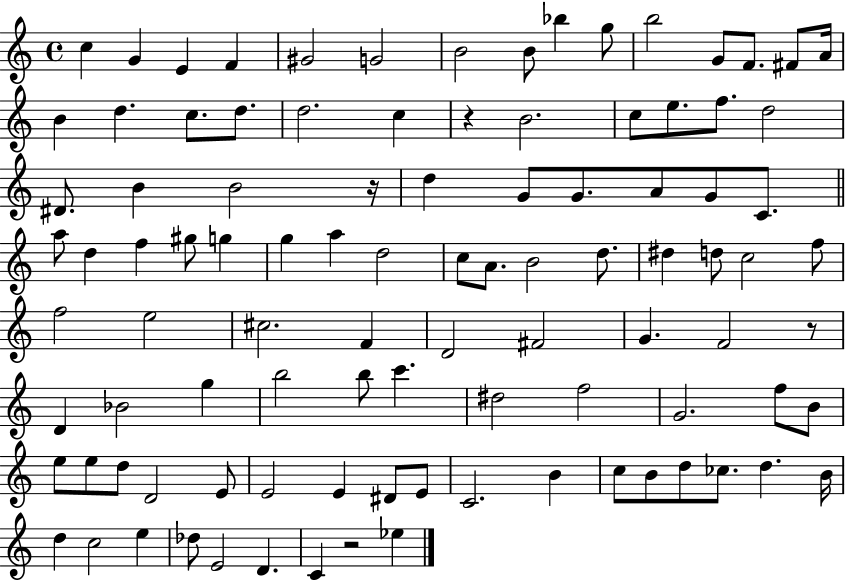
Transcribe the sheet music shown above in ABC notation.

X:1
T:
M:C
L:1/8
K:C
c2 G2 E2 F2 | ^G4 =G4 | B4 B _b2 g | b4 G F3/2 ^F A/2 |
B2 d3 c3/2 d3/2 | d6 c2 | z2 B6 | c e3/2 f3/2 d4 |
^D3/2 B2 B4 z/2 | d2 G G3/2 A G C3/2 ||
K:C
a d2 f2 ^g =g2 | g2 a2 d4 | c A3/2 B4 d3/2 | ^d2 =d c4 f |
f4 e4 | ^c6 F2 | D4 ^F4 | G3 F4 z |
D2 _B4 g2 | b4 b c'3 | ^d4 f4 | G6 f B |
e e d D4 E | E4 E2 ^D E | C6 B2 | c B d _c3/2 d3 B/2 |
d2 c4 e2 | _d E4 =D3 | C2 z4 _e2 |]